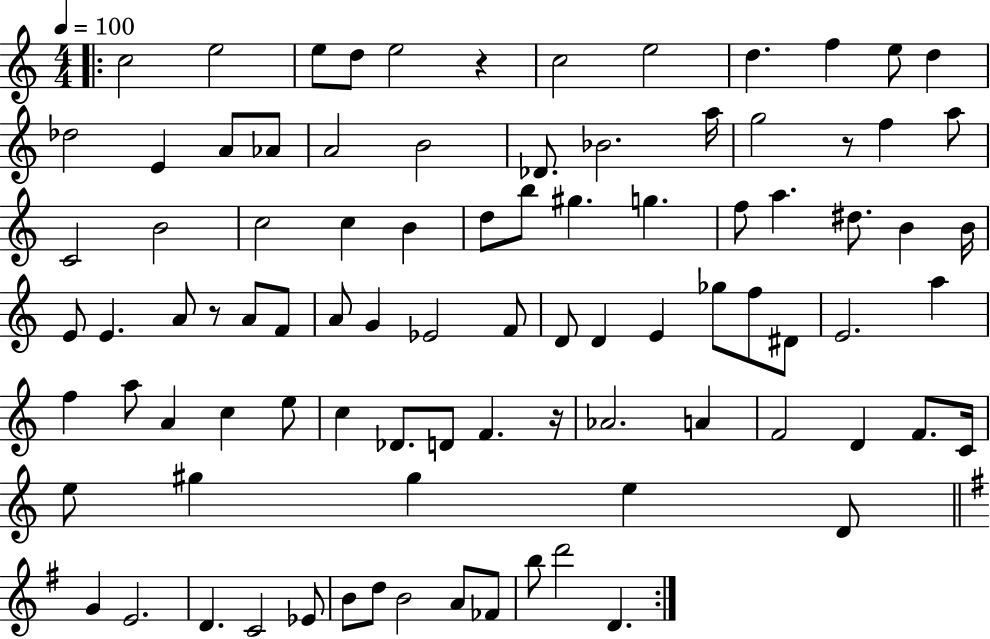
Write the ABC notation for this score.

X:1
T:
M:4/4
L:1/8
Q:1/4=100
K:C
|: c4 e4 | e d e4 z2 | c4 e4 | d3 f2 e d2 |
_d4 E2 A _A | A4 B4 | _D3/2 _B6 a/2 | g4 z f2 a |
C4 B4 | c4 c2 B2 | d b ^g3 =g3 | f a3 ^d3/2 B2 B/2 |
E E3 A z A F | A G2 _E4 F | D D2 E2 _g f ^D | E6 a2 |
f2 a A2 c2 e | c2 _D3/2 =D F3 z/2 | _A6 =A2 | F4 D2 F3/2 C/2 |
e ^g2 ^g2 e2 D ||
K:G
G2 E6 | D3 C4 _E | B d B4 A _F | b d'4 D3 :|